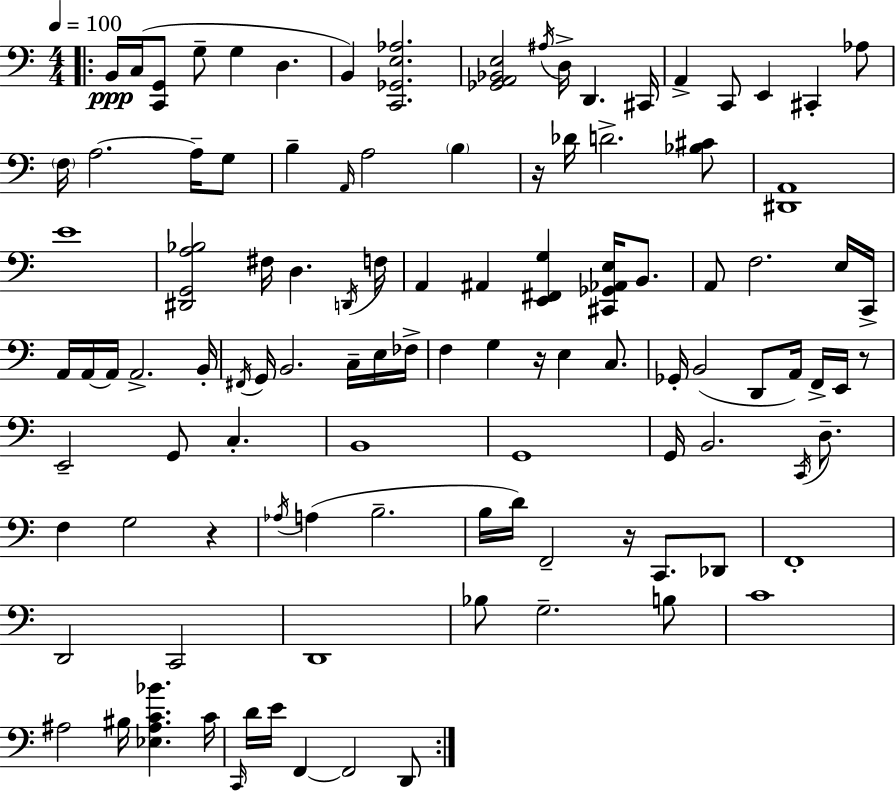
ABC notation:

X:1
T:
M:4/4
L:1/8
Q:1/4=100
K:Am clef=bass
|: !ppp!B,,/2 (C,/2 [C,,G,,] !tenuto!G, G,2 D,3 | B,,2) [C,,_G,,E,_A,]6 | [_G,,A,,_B,,E,]4 {/^A,/2} !accent!D,/2 D,,3 ^C,,/2 | !accent!A,,2 C,, E,,2 .^C,,2 _A, |
F,/2 A,6- !tenuto!A,/2 G, | !tenuto!B,2 {A,,/2} A,4 B,2 | z/2 _D/2 !accent!=D6 [_B,^C] | [^D,,A,,]8 |
E8 | [^D,,G,,A,_B,]4 ^F,/2 =D,3 {/=D,,/2} =F,/2 | A,,2 ^A,,2 [E,,^F,,G,]2 [^C,,_G,,_A,,E,]/2 B,,3/2 | A,, F,6 E,/2 !accent!C,,/2 |
A,,/2 A,,/2- A,,/2 !accent!A,,6 .B,,/2 | {/^F,,/2} G,,/2 B,,6 !tenuto!C,/2 E,/2 !accent!_F,/2 | F,2 G,2 z/2 E,2 C,3/2 | ._G,,/2 (B,,4 D,, A,,/2) !accent!F,,/2 E,,/2 z |
!tenuto!E,,4 G,, .C,3 | B,,8 | G,,8 | G,,/2 B,,6 {/C,,/2} !tenuto!D,3/2 |
F,2 G,4 z2 | {/_A,/2} (=A,2 !tenuto!B,6 | B,/2 D/2) !tenuto!F,,4 z/2 C,,3/2 _D,, | .F,,8 |
D,,4 C,,4 | D,,8 | _B, !tenuto!G,6 =B, | C8 |
^A,4 ^B,/2 [_E,^A,C_B]3 C/2 | {C,,/2} D/2 E/2 F,,2- F,,4 D,, :|